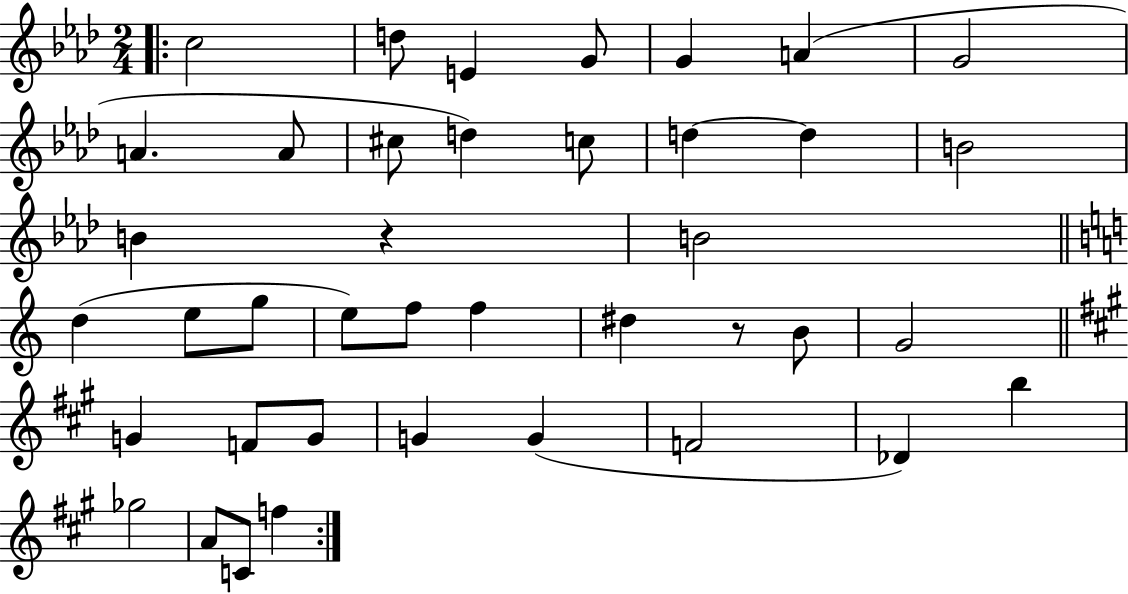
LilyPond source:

{
  \clef treble
  \numericTimeSignature
  \time 2/4
  \key aes \major
  \repeat volta 2 { \bar ".|:" c''2 | d''8 e'4 g'8 | g'4 a'4( | g'2 | \break a'4. a'8 | cis''8 d''4) c''8 | d''4~ d''4 | b'2 | \break b'4 r4 | b'2 | \bar "||" \break \key c \major d''4( e''8 g''8 | e''8) f''8 f''4 | dis''4 r8 b'8 | g'2 | \break \bar "||" \break \key a \major g'4 f'8 g'8 | g'4 g'4( | f'2 | des'4) b''4 | \break ges''2 | a'8 c'8 f''4 | }
}